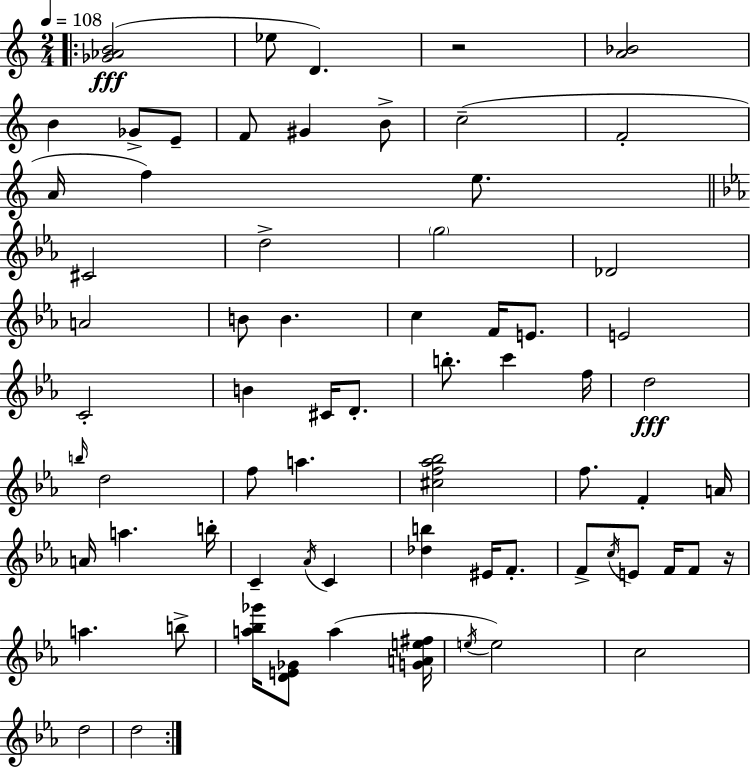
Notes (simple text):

[Gb4,Ab4,B4]/h Eb5/e D4/q. R/h [A4,Bb4]/h B4/q Gb4/e E4/e F4/e G#4/q B4/e C5/h F4/h A4/s F5/q E5/e. C#4/h D5/h G5/h Db4/h A4/h B4/e B4/q. C5/q F4/s E4/e. E4/h C4/h B4/q C#4/s D4/e. B5/e. C6/q F5/s D5/h {B5/s} D5/h F5/e A5/q. [C#5,F5,Ab5,Bb5]/h F5/e. F4/q A4/s A4/s A5/q. B5/s C4/q {Ab4/s} C4/q [Db5,B5]/q E#4/s F4/e. F4/e {C5/s} E4/e F4/s F4/e R/s A5/q. B5/e [A5,Bb5,Gb6]/s [D4,E4,Gb4]/e A5/q [G4,A4,E5,F#5]/s {E5/s} E5/h C5/h D5/h D5/h